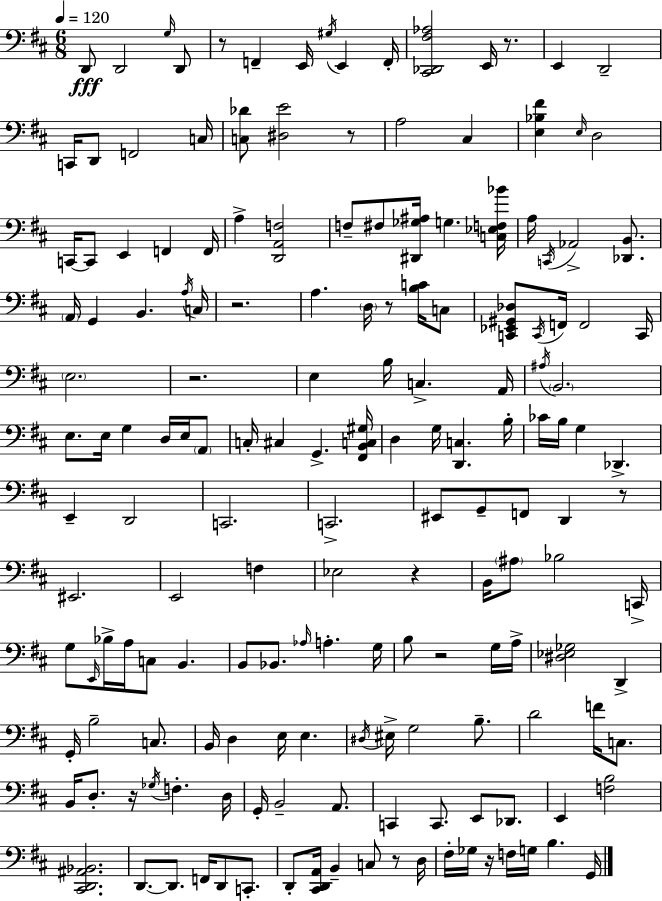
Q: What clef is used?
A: bass